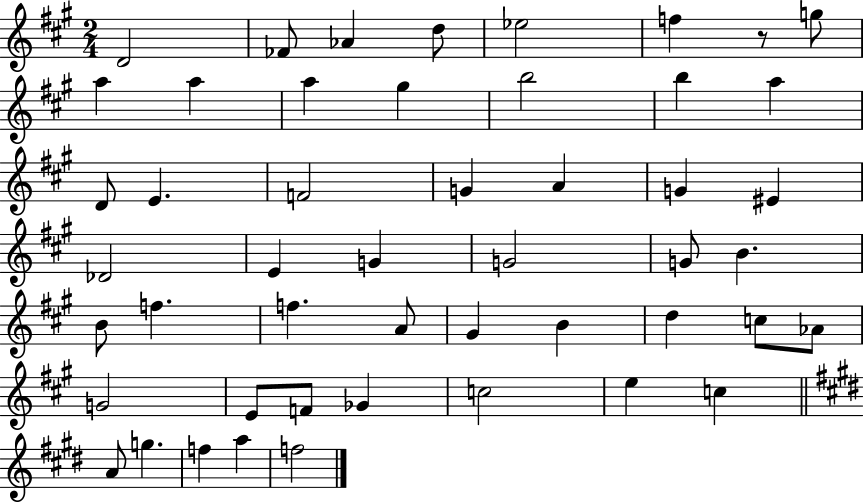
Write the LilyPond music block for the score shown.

{
  \clef treble
  \numericTimeSignature
  \time 2/4
  \key a \major
  d'2 | fes'8 aes'4 d''8 | ees''2 | f''4 r8 g''8 | \break a''4 a''4 | a''4 gis''4 | b''2 | b''4 a''4 | \break d'8 e'4. | f'2 | g'4 a'4 | g'4 eis'4 | \break des'2 | e'4 g'4 | g'2 | g'8 b'4. | \break b'8 f''4. | f''4. a'8 | gis'4 b'4 | d''4 c''8 aes'8 | \break g'2 | e'8 f'8 ges'4 | c''2 | e''4 c''4 | \break \bar "||" \break \key e \major a'8 g''4. | f''4 a''4 | f''2 | \bar "|."
}